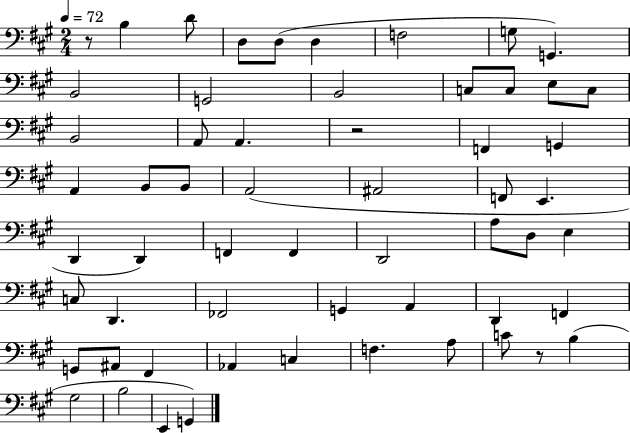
R/e B3/q D4/e D3/e D3/e D3/q F3/h G3/e G2/q. B2/h G2/h B2/h C3/e C3/e E3/e C3/e B2/h A2/e A2/q. R/h F2/q G2/q A2/q B2/e B2/e A2/h A#2/h F2/e E2/q. D2/q D2/q F2/q F2/q D2/h A3/e D3/e E3/q C3/e D2/q. Fb2/h G2/q A2/q D2/q F2/q G2/e A#2/e F#2/q Ab2/q C3/q F3/q. A3/e C4/e R/e B3/q G#3/h B3/h E2/q G2/q